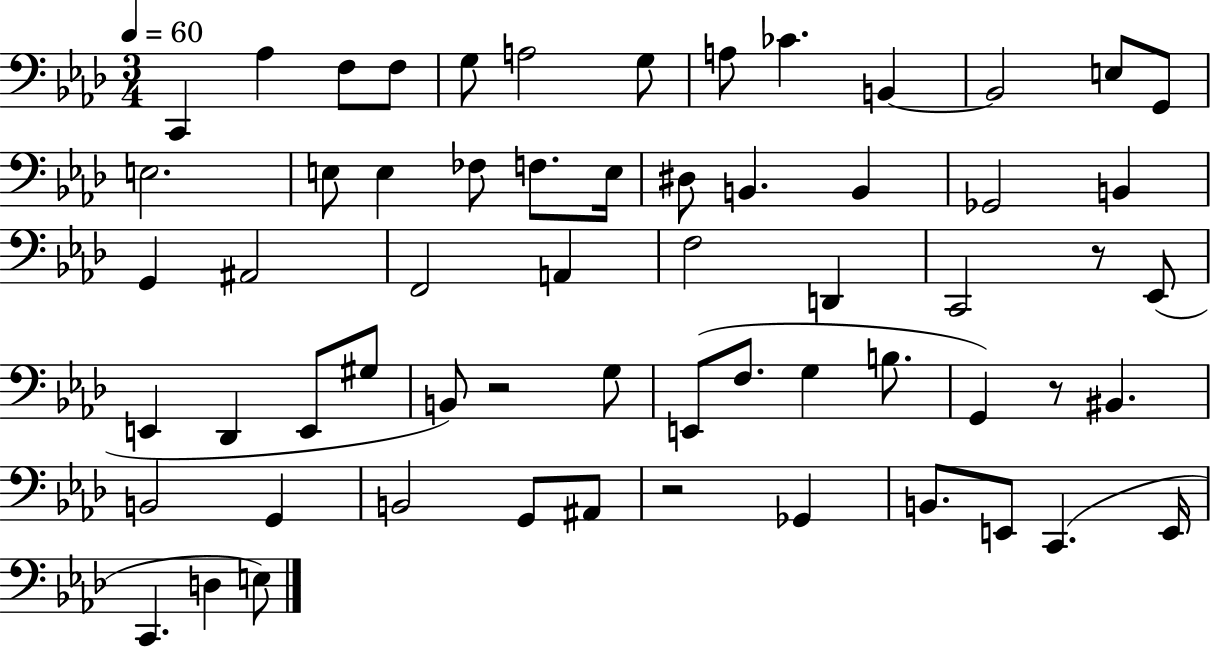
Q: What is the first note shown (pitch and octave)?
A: C2